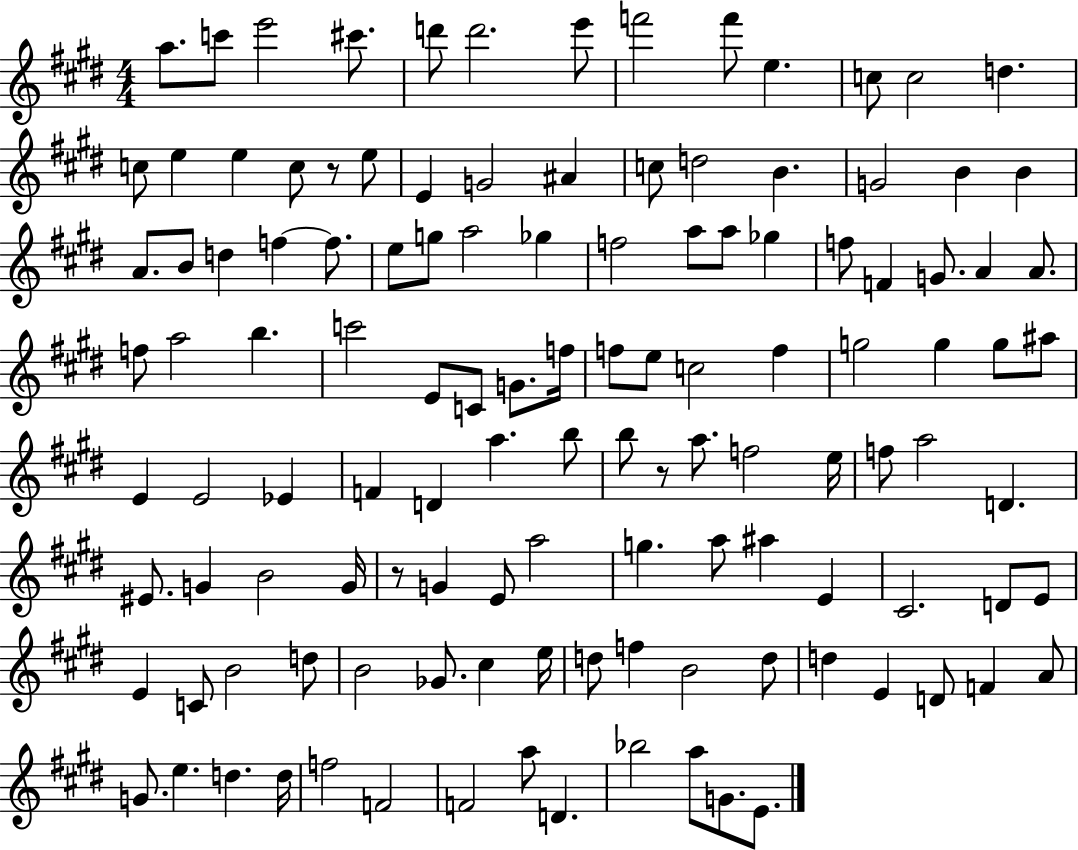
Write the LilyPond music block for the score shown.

{
  \clef treble
  \numericTimeSignature
  \time 4/4
  \key e \major
  a''8. c'''8 e'''2 cis'''8. | d'''8 d'''2. e'''8 | f'''2 f'''8 e''4. | c''8 c''2 d''4. | \break c''8 e''4 e''4 c''8 r8 e''8 | e'4 g'2 ais'4 | c''8 d''2 b'4. | g'2 b'4 b'4 | \break a'8. b'8 d''4 f''4~ f''8. | e''8 g''8 a''2 ges''4 | f''2 a''8 a''8 ges''4 | f''8 f'4 g'8. a'4 a'8. | \break f''8 a''2 b''4. | c'''2 e'8 c'8 g'8. f''16 | f''8 e''8 c''2 f''4 | g''2 g''4 g''8 ais''8 | \break e'4 e'2 ees'4 | f'4 d'4 a''4. b''8 | b''8 r8 a''8. f''2 e''16 | f''8 a''2 d'4. | \break eis'8. g'4 b'2 g'16 | r8 g'4 e'8 a''2 | g''4. a''8 ais''4 e'4 | cis'2. d'8 e'8 | \break e'4 c'8 b'2 d''8 | b'2 ges'8. cis''4 e''16 | d''8 f''4 b'2 d''8 | d''4 e'4 d'8 f'4 a'8 | \break g'8. e''4. d''4. d''16 | f''2 f'2 | f'2 a''8 d'4. | bes''2 a''8 g'8. e'8. | \break \bar "|."
}